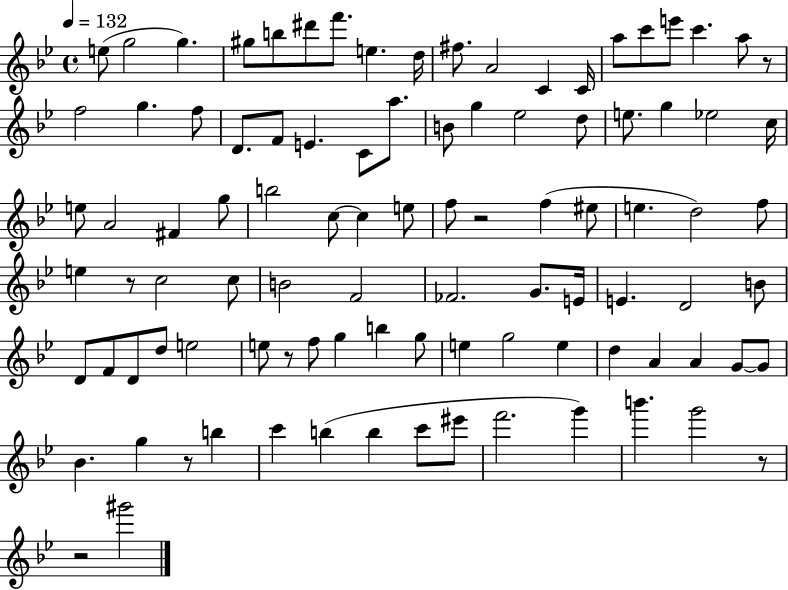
X:1
T:
M:C
L:1/8
Q:1/4=132
K:Bb
(=e g4 g3) | ^g =b ^d' f'3/2 =e3 =d/2 | ^f3/2 A4 C2 C/2 | a c' =e' c'3 a z |
f4 g3 f | D3/2 F =E3 C a3/2 | =B g2 e4 d | =e3/2 g2 _e4 c/2 |
=e A4 ^F2 g | =b4 c- c2 =e | f z4 (f2 ^e | =e3 d4) f |
=e2 z c4 c | =B4 F4 | _F6 G3/2 =E/2 | =E3 D4 =B |
D F D d =e4 | =e z f g2 =b2 g | =e2 g4 =e2 | d2 A2 A2 G- G |
B3 g2 z =b2 | c'2 (=b2 =b2 c' ^e' | f'6 g'2) | =b'3 g'4 z |
z4 ^g'4 |]